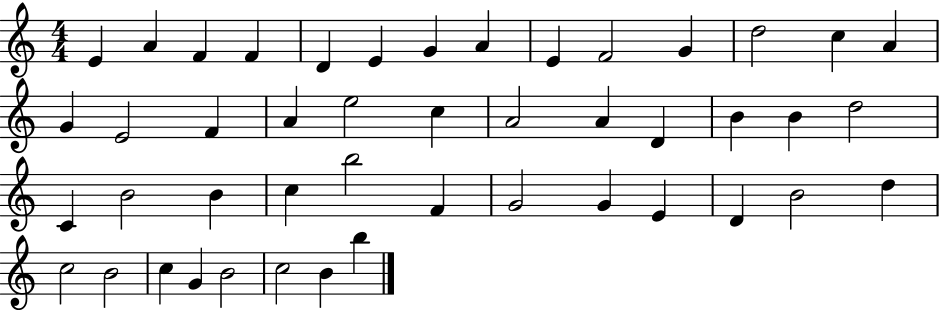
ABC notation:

X:1
T:
M:4/4
L:1/8
K:C
E2 A2 F2 F2 | D2 E2 G2 A2 | E2 F4 G2 | d4 c2 A2 |
G2 E4 F2 | A2 e4 c2 | A4 A2 D2 | B2 B2 d4 |
C2 B4 B2 | c2 b4 F2 | G4 G2 E2 | D2 B4 d2 |
c4 B4 | c2 G2 B4 | c4 B2 b2 |]